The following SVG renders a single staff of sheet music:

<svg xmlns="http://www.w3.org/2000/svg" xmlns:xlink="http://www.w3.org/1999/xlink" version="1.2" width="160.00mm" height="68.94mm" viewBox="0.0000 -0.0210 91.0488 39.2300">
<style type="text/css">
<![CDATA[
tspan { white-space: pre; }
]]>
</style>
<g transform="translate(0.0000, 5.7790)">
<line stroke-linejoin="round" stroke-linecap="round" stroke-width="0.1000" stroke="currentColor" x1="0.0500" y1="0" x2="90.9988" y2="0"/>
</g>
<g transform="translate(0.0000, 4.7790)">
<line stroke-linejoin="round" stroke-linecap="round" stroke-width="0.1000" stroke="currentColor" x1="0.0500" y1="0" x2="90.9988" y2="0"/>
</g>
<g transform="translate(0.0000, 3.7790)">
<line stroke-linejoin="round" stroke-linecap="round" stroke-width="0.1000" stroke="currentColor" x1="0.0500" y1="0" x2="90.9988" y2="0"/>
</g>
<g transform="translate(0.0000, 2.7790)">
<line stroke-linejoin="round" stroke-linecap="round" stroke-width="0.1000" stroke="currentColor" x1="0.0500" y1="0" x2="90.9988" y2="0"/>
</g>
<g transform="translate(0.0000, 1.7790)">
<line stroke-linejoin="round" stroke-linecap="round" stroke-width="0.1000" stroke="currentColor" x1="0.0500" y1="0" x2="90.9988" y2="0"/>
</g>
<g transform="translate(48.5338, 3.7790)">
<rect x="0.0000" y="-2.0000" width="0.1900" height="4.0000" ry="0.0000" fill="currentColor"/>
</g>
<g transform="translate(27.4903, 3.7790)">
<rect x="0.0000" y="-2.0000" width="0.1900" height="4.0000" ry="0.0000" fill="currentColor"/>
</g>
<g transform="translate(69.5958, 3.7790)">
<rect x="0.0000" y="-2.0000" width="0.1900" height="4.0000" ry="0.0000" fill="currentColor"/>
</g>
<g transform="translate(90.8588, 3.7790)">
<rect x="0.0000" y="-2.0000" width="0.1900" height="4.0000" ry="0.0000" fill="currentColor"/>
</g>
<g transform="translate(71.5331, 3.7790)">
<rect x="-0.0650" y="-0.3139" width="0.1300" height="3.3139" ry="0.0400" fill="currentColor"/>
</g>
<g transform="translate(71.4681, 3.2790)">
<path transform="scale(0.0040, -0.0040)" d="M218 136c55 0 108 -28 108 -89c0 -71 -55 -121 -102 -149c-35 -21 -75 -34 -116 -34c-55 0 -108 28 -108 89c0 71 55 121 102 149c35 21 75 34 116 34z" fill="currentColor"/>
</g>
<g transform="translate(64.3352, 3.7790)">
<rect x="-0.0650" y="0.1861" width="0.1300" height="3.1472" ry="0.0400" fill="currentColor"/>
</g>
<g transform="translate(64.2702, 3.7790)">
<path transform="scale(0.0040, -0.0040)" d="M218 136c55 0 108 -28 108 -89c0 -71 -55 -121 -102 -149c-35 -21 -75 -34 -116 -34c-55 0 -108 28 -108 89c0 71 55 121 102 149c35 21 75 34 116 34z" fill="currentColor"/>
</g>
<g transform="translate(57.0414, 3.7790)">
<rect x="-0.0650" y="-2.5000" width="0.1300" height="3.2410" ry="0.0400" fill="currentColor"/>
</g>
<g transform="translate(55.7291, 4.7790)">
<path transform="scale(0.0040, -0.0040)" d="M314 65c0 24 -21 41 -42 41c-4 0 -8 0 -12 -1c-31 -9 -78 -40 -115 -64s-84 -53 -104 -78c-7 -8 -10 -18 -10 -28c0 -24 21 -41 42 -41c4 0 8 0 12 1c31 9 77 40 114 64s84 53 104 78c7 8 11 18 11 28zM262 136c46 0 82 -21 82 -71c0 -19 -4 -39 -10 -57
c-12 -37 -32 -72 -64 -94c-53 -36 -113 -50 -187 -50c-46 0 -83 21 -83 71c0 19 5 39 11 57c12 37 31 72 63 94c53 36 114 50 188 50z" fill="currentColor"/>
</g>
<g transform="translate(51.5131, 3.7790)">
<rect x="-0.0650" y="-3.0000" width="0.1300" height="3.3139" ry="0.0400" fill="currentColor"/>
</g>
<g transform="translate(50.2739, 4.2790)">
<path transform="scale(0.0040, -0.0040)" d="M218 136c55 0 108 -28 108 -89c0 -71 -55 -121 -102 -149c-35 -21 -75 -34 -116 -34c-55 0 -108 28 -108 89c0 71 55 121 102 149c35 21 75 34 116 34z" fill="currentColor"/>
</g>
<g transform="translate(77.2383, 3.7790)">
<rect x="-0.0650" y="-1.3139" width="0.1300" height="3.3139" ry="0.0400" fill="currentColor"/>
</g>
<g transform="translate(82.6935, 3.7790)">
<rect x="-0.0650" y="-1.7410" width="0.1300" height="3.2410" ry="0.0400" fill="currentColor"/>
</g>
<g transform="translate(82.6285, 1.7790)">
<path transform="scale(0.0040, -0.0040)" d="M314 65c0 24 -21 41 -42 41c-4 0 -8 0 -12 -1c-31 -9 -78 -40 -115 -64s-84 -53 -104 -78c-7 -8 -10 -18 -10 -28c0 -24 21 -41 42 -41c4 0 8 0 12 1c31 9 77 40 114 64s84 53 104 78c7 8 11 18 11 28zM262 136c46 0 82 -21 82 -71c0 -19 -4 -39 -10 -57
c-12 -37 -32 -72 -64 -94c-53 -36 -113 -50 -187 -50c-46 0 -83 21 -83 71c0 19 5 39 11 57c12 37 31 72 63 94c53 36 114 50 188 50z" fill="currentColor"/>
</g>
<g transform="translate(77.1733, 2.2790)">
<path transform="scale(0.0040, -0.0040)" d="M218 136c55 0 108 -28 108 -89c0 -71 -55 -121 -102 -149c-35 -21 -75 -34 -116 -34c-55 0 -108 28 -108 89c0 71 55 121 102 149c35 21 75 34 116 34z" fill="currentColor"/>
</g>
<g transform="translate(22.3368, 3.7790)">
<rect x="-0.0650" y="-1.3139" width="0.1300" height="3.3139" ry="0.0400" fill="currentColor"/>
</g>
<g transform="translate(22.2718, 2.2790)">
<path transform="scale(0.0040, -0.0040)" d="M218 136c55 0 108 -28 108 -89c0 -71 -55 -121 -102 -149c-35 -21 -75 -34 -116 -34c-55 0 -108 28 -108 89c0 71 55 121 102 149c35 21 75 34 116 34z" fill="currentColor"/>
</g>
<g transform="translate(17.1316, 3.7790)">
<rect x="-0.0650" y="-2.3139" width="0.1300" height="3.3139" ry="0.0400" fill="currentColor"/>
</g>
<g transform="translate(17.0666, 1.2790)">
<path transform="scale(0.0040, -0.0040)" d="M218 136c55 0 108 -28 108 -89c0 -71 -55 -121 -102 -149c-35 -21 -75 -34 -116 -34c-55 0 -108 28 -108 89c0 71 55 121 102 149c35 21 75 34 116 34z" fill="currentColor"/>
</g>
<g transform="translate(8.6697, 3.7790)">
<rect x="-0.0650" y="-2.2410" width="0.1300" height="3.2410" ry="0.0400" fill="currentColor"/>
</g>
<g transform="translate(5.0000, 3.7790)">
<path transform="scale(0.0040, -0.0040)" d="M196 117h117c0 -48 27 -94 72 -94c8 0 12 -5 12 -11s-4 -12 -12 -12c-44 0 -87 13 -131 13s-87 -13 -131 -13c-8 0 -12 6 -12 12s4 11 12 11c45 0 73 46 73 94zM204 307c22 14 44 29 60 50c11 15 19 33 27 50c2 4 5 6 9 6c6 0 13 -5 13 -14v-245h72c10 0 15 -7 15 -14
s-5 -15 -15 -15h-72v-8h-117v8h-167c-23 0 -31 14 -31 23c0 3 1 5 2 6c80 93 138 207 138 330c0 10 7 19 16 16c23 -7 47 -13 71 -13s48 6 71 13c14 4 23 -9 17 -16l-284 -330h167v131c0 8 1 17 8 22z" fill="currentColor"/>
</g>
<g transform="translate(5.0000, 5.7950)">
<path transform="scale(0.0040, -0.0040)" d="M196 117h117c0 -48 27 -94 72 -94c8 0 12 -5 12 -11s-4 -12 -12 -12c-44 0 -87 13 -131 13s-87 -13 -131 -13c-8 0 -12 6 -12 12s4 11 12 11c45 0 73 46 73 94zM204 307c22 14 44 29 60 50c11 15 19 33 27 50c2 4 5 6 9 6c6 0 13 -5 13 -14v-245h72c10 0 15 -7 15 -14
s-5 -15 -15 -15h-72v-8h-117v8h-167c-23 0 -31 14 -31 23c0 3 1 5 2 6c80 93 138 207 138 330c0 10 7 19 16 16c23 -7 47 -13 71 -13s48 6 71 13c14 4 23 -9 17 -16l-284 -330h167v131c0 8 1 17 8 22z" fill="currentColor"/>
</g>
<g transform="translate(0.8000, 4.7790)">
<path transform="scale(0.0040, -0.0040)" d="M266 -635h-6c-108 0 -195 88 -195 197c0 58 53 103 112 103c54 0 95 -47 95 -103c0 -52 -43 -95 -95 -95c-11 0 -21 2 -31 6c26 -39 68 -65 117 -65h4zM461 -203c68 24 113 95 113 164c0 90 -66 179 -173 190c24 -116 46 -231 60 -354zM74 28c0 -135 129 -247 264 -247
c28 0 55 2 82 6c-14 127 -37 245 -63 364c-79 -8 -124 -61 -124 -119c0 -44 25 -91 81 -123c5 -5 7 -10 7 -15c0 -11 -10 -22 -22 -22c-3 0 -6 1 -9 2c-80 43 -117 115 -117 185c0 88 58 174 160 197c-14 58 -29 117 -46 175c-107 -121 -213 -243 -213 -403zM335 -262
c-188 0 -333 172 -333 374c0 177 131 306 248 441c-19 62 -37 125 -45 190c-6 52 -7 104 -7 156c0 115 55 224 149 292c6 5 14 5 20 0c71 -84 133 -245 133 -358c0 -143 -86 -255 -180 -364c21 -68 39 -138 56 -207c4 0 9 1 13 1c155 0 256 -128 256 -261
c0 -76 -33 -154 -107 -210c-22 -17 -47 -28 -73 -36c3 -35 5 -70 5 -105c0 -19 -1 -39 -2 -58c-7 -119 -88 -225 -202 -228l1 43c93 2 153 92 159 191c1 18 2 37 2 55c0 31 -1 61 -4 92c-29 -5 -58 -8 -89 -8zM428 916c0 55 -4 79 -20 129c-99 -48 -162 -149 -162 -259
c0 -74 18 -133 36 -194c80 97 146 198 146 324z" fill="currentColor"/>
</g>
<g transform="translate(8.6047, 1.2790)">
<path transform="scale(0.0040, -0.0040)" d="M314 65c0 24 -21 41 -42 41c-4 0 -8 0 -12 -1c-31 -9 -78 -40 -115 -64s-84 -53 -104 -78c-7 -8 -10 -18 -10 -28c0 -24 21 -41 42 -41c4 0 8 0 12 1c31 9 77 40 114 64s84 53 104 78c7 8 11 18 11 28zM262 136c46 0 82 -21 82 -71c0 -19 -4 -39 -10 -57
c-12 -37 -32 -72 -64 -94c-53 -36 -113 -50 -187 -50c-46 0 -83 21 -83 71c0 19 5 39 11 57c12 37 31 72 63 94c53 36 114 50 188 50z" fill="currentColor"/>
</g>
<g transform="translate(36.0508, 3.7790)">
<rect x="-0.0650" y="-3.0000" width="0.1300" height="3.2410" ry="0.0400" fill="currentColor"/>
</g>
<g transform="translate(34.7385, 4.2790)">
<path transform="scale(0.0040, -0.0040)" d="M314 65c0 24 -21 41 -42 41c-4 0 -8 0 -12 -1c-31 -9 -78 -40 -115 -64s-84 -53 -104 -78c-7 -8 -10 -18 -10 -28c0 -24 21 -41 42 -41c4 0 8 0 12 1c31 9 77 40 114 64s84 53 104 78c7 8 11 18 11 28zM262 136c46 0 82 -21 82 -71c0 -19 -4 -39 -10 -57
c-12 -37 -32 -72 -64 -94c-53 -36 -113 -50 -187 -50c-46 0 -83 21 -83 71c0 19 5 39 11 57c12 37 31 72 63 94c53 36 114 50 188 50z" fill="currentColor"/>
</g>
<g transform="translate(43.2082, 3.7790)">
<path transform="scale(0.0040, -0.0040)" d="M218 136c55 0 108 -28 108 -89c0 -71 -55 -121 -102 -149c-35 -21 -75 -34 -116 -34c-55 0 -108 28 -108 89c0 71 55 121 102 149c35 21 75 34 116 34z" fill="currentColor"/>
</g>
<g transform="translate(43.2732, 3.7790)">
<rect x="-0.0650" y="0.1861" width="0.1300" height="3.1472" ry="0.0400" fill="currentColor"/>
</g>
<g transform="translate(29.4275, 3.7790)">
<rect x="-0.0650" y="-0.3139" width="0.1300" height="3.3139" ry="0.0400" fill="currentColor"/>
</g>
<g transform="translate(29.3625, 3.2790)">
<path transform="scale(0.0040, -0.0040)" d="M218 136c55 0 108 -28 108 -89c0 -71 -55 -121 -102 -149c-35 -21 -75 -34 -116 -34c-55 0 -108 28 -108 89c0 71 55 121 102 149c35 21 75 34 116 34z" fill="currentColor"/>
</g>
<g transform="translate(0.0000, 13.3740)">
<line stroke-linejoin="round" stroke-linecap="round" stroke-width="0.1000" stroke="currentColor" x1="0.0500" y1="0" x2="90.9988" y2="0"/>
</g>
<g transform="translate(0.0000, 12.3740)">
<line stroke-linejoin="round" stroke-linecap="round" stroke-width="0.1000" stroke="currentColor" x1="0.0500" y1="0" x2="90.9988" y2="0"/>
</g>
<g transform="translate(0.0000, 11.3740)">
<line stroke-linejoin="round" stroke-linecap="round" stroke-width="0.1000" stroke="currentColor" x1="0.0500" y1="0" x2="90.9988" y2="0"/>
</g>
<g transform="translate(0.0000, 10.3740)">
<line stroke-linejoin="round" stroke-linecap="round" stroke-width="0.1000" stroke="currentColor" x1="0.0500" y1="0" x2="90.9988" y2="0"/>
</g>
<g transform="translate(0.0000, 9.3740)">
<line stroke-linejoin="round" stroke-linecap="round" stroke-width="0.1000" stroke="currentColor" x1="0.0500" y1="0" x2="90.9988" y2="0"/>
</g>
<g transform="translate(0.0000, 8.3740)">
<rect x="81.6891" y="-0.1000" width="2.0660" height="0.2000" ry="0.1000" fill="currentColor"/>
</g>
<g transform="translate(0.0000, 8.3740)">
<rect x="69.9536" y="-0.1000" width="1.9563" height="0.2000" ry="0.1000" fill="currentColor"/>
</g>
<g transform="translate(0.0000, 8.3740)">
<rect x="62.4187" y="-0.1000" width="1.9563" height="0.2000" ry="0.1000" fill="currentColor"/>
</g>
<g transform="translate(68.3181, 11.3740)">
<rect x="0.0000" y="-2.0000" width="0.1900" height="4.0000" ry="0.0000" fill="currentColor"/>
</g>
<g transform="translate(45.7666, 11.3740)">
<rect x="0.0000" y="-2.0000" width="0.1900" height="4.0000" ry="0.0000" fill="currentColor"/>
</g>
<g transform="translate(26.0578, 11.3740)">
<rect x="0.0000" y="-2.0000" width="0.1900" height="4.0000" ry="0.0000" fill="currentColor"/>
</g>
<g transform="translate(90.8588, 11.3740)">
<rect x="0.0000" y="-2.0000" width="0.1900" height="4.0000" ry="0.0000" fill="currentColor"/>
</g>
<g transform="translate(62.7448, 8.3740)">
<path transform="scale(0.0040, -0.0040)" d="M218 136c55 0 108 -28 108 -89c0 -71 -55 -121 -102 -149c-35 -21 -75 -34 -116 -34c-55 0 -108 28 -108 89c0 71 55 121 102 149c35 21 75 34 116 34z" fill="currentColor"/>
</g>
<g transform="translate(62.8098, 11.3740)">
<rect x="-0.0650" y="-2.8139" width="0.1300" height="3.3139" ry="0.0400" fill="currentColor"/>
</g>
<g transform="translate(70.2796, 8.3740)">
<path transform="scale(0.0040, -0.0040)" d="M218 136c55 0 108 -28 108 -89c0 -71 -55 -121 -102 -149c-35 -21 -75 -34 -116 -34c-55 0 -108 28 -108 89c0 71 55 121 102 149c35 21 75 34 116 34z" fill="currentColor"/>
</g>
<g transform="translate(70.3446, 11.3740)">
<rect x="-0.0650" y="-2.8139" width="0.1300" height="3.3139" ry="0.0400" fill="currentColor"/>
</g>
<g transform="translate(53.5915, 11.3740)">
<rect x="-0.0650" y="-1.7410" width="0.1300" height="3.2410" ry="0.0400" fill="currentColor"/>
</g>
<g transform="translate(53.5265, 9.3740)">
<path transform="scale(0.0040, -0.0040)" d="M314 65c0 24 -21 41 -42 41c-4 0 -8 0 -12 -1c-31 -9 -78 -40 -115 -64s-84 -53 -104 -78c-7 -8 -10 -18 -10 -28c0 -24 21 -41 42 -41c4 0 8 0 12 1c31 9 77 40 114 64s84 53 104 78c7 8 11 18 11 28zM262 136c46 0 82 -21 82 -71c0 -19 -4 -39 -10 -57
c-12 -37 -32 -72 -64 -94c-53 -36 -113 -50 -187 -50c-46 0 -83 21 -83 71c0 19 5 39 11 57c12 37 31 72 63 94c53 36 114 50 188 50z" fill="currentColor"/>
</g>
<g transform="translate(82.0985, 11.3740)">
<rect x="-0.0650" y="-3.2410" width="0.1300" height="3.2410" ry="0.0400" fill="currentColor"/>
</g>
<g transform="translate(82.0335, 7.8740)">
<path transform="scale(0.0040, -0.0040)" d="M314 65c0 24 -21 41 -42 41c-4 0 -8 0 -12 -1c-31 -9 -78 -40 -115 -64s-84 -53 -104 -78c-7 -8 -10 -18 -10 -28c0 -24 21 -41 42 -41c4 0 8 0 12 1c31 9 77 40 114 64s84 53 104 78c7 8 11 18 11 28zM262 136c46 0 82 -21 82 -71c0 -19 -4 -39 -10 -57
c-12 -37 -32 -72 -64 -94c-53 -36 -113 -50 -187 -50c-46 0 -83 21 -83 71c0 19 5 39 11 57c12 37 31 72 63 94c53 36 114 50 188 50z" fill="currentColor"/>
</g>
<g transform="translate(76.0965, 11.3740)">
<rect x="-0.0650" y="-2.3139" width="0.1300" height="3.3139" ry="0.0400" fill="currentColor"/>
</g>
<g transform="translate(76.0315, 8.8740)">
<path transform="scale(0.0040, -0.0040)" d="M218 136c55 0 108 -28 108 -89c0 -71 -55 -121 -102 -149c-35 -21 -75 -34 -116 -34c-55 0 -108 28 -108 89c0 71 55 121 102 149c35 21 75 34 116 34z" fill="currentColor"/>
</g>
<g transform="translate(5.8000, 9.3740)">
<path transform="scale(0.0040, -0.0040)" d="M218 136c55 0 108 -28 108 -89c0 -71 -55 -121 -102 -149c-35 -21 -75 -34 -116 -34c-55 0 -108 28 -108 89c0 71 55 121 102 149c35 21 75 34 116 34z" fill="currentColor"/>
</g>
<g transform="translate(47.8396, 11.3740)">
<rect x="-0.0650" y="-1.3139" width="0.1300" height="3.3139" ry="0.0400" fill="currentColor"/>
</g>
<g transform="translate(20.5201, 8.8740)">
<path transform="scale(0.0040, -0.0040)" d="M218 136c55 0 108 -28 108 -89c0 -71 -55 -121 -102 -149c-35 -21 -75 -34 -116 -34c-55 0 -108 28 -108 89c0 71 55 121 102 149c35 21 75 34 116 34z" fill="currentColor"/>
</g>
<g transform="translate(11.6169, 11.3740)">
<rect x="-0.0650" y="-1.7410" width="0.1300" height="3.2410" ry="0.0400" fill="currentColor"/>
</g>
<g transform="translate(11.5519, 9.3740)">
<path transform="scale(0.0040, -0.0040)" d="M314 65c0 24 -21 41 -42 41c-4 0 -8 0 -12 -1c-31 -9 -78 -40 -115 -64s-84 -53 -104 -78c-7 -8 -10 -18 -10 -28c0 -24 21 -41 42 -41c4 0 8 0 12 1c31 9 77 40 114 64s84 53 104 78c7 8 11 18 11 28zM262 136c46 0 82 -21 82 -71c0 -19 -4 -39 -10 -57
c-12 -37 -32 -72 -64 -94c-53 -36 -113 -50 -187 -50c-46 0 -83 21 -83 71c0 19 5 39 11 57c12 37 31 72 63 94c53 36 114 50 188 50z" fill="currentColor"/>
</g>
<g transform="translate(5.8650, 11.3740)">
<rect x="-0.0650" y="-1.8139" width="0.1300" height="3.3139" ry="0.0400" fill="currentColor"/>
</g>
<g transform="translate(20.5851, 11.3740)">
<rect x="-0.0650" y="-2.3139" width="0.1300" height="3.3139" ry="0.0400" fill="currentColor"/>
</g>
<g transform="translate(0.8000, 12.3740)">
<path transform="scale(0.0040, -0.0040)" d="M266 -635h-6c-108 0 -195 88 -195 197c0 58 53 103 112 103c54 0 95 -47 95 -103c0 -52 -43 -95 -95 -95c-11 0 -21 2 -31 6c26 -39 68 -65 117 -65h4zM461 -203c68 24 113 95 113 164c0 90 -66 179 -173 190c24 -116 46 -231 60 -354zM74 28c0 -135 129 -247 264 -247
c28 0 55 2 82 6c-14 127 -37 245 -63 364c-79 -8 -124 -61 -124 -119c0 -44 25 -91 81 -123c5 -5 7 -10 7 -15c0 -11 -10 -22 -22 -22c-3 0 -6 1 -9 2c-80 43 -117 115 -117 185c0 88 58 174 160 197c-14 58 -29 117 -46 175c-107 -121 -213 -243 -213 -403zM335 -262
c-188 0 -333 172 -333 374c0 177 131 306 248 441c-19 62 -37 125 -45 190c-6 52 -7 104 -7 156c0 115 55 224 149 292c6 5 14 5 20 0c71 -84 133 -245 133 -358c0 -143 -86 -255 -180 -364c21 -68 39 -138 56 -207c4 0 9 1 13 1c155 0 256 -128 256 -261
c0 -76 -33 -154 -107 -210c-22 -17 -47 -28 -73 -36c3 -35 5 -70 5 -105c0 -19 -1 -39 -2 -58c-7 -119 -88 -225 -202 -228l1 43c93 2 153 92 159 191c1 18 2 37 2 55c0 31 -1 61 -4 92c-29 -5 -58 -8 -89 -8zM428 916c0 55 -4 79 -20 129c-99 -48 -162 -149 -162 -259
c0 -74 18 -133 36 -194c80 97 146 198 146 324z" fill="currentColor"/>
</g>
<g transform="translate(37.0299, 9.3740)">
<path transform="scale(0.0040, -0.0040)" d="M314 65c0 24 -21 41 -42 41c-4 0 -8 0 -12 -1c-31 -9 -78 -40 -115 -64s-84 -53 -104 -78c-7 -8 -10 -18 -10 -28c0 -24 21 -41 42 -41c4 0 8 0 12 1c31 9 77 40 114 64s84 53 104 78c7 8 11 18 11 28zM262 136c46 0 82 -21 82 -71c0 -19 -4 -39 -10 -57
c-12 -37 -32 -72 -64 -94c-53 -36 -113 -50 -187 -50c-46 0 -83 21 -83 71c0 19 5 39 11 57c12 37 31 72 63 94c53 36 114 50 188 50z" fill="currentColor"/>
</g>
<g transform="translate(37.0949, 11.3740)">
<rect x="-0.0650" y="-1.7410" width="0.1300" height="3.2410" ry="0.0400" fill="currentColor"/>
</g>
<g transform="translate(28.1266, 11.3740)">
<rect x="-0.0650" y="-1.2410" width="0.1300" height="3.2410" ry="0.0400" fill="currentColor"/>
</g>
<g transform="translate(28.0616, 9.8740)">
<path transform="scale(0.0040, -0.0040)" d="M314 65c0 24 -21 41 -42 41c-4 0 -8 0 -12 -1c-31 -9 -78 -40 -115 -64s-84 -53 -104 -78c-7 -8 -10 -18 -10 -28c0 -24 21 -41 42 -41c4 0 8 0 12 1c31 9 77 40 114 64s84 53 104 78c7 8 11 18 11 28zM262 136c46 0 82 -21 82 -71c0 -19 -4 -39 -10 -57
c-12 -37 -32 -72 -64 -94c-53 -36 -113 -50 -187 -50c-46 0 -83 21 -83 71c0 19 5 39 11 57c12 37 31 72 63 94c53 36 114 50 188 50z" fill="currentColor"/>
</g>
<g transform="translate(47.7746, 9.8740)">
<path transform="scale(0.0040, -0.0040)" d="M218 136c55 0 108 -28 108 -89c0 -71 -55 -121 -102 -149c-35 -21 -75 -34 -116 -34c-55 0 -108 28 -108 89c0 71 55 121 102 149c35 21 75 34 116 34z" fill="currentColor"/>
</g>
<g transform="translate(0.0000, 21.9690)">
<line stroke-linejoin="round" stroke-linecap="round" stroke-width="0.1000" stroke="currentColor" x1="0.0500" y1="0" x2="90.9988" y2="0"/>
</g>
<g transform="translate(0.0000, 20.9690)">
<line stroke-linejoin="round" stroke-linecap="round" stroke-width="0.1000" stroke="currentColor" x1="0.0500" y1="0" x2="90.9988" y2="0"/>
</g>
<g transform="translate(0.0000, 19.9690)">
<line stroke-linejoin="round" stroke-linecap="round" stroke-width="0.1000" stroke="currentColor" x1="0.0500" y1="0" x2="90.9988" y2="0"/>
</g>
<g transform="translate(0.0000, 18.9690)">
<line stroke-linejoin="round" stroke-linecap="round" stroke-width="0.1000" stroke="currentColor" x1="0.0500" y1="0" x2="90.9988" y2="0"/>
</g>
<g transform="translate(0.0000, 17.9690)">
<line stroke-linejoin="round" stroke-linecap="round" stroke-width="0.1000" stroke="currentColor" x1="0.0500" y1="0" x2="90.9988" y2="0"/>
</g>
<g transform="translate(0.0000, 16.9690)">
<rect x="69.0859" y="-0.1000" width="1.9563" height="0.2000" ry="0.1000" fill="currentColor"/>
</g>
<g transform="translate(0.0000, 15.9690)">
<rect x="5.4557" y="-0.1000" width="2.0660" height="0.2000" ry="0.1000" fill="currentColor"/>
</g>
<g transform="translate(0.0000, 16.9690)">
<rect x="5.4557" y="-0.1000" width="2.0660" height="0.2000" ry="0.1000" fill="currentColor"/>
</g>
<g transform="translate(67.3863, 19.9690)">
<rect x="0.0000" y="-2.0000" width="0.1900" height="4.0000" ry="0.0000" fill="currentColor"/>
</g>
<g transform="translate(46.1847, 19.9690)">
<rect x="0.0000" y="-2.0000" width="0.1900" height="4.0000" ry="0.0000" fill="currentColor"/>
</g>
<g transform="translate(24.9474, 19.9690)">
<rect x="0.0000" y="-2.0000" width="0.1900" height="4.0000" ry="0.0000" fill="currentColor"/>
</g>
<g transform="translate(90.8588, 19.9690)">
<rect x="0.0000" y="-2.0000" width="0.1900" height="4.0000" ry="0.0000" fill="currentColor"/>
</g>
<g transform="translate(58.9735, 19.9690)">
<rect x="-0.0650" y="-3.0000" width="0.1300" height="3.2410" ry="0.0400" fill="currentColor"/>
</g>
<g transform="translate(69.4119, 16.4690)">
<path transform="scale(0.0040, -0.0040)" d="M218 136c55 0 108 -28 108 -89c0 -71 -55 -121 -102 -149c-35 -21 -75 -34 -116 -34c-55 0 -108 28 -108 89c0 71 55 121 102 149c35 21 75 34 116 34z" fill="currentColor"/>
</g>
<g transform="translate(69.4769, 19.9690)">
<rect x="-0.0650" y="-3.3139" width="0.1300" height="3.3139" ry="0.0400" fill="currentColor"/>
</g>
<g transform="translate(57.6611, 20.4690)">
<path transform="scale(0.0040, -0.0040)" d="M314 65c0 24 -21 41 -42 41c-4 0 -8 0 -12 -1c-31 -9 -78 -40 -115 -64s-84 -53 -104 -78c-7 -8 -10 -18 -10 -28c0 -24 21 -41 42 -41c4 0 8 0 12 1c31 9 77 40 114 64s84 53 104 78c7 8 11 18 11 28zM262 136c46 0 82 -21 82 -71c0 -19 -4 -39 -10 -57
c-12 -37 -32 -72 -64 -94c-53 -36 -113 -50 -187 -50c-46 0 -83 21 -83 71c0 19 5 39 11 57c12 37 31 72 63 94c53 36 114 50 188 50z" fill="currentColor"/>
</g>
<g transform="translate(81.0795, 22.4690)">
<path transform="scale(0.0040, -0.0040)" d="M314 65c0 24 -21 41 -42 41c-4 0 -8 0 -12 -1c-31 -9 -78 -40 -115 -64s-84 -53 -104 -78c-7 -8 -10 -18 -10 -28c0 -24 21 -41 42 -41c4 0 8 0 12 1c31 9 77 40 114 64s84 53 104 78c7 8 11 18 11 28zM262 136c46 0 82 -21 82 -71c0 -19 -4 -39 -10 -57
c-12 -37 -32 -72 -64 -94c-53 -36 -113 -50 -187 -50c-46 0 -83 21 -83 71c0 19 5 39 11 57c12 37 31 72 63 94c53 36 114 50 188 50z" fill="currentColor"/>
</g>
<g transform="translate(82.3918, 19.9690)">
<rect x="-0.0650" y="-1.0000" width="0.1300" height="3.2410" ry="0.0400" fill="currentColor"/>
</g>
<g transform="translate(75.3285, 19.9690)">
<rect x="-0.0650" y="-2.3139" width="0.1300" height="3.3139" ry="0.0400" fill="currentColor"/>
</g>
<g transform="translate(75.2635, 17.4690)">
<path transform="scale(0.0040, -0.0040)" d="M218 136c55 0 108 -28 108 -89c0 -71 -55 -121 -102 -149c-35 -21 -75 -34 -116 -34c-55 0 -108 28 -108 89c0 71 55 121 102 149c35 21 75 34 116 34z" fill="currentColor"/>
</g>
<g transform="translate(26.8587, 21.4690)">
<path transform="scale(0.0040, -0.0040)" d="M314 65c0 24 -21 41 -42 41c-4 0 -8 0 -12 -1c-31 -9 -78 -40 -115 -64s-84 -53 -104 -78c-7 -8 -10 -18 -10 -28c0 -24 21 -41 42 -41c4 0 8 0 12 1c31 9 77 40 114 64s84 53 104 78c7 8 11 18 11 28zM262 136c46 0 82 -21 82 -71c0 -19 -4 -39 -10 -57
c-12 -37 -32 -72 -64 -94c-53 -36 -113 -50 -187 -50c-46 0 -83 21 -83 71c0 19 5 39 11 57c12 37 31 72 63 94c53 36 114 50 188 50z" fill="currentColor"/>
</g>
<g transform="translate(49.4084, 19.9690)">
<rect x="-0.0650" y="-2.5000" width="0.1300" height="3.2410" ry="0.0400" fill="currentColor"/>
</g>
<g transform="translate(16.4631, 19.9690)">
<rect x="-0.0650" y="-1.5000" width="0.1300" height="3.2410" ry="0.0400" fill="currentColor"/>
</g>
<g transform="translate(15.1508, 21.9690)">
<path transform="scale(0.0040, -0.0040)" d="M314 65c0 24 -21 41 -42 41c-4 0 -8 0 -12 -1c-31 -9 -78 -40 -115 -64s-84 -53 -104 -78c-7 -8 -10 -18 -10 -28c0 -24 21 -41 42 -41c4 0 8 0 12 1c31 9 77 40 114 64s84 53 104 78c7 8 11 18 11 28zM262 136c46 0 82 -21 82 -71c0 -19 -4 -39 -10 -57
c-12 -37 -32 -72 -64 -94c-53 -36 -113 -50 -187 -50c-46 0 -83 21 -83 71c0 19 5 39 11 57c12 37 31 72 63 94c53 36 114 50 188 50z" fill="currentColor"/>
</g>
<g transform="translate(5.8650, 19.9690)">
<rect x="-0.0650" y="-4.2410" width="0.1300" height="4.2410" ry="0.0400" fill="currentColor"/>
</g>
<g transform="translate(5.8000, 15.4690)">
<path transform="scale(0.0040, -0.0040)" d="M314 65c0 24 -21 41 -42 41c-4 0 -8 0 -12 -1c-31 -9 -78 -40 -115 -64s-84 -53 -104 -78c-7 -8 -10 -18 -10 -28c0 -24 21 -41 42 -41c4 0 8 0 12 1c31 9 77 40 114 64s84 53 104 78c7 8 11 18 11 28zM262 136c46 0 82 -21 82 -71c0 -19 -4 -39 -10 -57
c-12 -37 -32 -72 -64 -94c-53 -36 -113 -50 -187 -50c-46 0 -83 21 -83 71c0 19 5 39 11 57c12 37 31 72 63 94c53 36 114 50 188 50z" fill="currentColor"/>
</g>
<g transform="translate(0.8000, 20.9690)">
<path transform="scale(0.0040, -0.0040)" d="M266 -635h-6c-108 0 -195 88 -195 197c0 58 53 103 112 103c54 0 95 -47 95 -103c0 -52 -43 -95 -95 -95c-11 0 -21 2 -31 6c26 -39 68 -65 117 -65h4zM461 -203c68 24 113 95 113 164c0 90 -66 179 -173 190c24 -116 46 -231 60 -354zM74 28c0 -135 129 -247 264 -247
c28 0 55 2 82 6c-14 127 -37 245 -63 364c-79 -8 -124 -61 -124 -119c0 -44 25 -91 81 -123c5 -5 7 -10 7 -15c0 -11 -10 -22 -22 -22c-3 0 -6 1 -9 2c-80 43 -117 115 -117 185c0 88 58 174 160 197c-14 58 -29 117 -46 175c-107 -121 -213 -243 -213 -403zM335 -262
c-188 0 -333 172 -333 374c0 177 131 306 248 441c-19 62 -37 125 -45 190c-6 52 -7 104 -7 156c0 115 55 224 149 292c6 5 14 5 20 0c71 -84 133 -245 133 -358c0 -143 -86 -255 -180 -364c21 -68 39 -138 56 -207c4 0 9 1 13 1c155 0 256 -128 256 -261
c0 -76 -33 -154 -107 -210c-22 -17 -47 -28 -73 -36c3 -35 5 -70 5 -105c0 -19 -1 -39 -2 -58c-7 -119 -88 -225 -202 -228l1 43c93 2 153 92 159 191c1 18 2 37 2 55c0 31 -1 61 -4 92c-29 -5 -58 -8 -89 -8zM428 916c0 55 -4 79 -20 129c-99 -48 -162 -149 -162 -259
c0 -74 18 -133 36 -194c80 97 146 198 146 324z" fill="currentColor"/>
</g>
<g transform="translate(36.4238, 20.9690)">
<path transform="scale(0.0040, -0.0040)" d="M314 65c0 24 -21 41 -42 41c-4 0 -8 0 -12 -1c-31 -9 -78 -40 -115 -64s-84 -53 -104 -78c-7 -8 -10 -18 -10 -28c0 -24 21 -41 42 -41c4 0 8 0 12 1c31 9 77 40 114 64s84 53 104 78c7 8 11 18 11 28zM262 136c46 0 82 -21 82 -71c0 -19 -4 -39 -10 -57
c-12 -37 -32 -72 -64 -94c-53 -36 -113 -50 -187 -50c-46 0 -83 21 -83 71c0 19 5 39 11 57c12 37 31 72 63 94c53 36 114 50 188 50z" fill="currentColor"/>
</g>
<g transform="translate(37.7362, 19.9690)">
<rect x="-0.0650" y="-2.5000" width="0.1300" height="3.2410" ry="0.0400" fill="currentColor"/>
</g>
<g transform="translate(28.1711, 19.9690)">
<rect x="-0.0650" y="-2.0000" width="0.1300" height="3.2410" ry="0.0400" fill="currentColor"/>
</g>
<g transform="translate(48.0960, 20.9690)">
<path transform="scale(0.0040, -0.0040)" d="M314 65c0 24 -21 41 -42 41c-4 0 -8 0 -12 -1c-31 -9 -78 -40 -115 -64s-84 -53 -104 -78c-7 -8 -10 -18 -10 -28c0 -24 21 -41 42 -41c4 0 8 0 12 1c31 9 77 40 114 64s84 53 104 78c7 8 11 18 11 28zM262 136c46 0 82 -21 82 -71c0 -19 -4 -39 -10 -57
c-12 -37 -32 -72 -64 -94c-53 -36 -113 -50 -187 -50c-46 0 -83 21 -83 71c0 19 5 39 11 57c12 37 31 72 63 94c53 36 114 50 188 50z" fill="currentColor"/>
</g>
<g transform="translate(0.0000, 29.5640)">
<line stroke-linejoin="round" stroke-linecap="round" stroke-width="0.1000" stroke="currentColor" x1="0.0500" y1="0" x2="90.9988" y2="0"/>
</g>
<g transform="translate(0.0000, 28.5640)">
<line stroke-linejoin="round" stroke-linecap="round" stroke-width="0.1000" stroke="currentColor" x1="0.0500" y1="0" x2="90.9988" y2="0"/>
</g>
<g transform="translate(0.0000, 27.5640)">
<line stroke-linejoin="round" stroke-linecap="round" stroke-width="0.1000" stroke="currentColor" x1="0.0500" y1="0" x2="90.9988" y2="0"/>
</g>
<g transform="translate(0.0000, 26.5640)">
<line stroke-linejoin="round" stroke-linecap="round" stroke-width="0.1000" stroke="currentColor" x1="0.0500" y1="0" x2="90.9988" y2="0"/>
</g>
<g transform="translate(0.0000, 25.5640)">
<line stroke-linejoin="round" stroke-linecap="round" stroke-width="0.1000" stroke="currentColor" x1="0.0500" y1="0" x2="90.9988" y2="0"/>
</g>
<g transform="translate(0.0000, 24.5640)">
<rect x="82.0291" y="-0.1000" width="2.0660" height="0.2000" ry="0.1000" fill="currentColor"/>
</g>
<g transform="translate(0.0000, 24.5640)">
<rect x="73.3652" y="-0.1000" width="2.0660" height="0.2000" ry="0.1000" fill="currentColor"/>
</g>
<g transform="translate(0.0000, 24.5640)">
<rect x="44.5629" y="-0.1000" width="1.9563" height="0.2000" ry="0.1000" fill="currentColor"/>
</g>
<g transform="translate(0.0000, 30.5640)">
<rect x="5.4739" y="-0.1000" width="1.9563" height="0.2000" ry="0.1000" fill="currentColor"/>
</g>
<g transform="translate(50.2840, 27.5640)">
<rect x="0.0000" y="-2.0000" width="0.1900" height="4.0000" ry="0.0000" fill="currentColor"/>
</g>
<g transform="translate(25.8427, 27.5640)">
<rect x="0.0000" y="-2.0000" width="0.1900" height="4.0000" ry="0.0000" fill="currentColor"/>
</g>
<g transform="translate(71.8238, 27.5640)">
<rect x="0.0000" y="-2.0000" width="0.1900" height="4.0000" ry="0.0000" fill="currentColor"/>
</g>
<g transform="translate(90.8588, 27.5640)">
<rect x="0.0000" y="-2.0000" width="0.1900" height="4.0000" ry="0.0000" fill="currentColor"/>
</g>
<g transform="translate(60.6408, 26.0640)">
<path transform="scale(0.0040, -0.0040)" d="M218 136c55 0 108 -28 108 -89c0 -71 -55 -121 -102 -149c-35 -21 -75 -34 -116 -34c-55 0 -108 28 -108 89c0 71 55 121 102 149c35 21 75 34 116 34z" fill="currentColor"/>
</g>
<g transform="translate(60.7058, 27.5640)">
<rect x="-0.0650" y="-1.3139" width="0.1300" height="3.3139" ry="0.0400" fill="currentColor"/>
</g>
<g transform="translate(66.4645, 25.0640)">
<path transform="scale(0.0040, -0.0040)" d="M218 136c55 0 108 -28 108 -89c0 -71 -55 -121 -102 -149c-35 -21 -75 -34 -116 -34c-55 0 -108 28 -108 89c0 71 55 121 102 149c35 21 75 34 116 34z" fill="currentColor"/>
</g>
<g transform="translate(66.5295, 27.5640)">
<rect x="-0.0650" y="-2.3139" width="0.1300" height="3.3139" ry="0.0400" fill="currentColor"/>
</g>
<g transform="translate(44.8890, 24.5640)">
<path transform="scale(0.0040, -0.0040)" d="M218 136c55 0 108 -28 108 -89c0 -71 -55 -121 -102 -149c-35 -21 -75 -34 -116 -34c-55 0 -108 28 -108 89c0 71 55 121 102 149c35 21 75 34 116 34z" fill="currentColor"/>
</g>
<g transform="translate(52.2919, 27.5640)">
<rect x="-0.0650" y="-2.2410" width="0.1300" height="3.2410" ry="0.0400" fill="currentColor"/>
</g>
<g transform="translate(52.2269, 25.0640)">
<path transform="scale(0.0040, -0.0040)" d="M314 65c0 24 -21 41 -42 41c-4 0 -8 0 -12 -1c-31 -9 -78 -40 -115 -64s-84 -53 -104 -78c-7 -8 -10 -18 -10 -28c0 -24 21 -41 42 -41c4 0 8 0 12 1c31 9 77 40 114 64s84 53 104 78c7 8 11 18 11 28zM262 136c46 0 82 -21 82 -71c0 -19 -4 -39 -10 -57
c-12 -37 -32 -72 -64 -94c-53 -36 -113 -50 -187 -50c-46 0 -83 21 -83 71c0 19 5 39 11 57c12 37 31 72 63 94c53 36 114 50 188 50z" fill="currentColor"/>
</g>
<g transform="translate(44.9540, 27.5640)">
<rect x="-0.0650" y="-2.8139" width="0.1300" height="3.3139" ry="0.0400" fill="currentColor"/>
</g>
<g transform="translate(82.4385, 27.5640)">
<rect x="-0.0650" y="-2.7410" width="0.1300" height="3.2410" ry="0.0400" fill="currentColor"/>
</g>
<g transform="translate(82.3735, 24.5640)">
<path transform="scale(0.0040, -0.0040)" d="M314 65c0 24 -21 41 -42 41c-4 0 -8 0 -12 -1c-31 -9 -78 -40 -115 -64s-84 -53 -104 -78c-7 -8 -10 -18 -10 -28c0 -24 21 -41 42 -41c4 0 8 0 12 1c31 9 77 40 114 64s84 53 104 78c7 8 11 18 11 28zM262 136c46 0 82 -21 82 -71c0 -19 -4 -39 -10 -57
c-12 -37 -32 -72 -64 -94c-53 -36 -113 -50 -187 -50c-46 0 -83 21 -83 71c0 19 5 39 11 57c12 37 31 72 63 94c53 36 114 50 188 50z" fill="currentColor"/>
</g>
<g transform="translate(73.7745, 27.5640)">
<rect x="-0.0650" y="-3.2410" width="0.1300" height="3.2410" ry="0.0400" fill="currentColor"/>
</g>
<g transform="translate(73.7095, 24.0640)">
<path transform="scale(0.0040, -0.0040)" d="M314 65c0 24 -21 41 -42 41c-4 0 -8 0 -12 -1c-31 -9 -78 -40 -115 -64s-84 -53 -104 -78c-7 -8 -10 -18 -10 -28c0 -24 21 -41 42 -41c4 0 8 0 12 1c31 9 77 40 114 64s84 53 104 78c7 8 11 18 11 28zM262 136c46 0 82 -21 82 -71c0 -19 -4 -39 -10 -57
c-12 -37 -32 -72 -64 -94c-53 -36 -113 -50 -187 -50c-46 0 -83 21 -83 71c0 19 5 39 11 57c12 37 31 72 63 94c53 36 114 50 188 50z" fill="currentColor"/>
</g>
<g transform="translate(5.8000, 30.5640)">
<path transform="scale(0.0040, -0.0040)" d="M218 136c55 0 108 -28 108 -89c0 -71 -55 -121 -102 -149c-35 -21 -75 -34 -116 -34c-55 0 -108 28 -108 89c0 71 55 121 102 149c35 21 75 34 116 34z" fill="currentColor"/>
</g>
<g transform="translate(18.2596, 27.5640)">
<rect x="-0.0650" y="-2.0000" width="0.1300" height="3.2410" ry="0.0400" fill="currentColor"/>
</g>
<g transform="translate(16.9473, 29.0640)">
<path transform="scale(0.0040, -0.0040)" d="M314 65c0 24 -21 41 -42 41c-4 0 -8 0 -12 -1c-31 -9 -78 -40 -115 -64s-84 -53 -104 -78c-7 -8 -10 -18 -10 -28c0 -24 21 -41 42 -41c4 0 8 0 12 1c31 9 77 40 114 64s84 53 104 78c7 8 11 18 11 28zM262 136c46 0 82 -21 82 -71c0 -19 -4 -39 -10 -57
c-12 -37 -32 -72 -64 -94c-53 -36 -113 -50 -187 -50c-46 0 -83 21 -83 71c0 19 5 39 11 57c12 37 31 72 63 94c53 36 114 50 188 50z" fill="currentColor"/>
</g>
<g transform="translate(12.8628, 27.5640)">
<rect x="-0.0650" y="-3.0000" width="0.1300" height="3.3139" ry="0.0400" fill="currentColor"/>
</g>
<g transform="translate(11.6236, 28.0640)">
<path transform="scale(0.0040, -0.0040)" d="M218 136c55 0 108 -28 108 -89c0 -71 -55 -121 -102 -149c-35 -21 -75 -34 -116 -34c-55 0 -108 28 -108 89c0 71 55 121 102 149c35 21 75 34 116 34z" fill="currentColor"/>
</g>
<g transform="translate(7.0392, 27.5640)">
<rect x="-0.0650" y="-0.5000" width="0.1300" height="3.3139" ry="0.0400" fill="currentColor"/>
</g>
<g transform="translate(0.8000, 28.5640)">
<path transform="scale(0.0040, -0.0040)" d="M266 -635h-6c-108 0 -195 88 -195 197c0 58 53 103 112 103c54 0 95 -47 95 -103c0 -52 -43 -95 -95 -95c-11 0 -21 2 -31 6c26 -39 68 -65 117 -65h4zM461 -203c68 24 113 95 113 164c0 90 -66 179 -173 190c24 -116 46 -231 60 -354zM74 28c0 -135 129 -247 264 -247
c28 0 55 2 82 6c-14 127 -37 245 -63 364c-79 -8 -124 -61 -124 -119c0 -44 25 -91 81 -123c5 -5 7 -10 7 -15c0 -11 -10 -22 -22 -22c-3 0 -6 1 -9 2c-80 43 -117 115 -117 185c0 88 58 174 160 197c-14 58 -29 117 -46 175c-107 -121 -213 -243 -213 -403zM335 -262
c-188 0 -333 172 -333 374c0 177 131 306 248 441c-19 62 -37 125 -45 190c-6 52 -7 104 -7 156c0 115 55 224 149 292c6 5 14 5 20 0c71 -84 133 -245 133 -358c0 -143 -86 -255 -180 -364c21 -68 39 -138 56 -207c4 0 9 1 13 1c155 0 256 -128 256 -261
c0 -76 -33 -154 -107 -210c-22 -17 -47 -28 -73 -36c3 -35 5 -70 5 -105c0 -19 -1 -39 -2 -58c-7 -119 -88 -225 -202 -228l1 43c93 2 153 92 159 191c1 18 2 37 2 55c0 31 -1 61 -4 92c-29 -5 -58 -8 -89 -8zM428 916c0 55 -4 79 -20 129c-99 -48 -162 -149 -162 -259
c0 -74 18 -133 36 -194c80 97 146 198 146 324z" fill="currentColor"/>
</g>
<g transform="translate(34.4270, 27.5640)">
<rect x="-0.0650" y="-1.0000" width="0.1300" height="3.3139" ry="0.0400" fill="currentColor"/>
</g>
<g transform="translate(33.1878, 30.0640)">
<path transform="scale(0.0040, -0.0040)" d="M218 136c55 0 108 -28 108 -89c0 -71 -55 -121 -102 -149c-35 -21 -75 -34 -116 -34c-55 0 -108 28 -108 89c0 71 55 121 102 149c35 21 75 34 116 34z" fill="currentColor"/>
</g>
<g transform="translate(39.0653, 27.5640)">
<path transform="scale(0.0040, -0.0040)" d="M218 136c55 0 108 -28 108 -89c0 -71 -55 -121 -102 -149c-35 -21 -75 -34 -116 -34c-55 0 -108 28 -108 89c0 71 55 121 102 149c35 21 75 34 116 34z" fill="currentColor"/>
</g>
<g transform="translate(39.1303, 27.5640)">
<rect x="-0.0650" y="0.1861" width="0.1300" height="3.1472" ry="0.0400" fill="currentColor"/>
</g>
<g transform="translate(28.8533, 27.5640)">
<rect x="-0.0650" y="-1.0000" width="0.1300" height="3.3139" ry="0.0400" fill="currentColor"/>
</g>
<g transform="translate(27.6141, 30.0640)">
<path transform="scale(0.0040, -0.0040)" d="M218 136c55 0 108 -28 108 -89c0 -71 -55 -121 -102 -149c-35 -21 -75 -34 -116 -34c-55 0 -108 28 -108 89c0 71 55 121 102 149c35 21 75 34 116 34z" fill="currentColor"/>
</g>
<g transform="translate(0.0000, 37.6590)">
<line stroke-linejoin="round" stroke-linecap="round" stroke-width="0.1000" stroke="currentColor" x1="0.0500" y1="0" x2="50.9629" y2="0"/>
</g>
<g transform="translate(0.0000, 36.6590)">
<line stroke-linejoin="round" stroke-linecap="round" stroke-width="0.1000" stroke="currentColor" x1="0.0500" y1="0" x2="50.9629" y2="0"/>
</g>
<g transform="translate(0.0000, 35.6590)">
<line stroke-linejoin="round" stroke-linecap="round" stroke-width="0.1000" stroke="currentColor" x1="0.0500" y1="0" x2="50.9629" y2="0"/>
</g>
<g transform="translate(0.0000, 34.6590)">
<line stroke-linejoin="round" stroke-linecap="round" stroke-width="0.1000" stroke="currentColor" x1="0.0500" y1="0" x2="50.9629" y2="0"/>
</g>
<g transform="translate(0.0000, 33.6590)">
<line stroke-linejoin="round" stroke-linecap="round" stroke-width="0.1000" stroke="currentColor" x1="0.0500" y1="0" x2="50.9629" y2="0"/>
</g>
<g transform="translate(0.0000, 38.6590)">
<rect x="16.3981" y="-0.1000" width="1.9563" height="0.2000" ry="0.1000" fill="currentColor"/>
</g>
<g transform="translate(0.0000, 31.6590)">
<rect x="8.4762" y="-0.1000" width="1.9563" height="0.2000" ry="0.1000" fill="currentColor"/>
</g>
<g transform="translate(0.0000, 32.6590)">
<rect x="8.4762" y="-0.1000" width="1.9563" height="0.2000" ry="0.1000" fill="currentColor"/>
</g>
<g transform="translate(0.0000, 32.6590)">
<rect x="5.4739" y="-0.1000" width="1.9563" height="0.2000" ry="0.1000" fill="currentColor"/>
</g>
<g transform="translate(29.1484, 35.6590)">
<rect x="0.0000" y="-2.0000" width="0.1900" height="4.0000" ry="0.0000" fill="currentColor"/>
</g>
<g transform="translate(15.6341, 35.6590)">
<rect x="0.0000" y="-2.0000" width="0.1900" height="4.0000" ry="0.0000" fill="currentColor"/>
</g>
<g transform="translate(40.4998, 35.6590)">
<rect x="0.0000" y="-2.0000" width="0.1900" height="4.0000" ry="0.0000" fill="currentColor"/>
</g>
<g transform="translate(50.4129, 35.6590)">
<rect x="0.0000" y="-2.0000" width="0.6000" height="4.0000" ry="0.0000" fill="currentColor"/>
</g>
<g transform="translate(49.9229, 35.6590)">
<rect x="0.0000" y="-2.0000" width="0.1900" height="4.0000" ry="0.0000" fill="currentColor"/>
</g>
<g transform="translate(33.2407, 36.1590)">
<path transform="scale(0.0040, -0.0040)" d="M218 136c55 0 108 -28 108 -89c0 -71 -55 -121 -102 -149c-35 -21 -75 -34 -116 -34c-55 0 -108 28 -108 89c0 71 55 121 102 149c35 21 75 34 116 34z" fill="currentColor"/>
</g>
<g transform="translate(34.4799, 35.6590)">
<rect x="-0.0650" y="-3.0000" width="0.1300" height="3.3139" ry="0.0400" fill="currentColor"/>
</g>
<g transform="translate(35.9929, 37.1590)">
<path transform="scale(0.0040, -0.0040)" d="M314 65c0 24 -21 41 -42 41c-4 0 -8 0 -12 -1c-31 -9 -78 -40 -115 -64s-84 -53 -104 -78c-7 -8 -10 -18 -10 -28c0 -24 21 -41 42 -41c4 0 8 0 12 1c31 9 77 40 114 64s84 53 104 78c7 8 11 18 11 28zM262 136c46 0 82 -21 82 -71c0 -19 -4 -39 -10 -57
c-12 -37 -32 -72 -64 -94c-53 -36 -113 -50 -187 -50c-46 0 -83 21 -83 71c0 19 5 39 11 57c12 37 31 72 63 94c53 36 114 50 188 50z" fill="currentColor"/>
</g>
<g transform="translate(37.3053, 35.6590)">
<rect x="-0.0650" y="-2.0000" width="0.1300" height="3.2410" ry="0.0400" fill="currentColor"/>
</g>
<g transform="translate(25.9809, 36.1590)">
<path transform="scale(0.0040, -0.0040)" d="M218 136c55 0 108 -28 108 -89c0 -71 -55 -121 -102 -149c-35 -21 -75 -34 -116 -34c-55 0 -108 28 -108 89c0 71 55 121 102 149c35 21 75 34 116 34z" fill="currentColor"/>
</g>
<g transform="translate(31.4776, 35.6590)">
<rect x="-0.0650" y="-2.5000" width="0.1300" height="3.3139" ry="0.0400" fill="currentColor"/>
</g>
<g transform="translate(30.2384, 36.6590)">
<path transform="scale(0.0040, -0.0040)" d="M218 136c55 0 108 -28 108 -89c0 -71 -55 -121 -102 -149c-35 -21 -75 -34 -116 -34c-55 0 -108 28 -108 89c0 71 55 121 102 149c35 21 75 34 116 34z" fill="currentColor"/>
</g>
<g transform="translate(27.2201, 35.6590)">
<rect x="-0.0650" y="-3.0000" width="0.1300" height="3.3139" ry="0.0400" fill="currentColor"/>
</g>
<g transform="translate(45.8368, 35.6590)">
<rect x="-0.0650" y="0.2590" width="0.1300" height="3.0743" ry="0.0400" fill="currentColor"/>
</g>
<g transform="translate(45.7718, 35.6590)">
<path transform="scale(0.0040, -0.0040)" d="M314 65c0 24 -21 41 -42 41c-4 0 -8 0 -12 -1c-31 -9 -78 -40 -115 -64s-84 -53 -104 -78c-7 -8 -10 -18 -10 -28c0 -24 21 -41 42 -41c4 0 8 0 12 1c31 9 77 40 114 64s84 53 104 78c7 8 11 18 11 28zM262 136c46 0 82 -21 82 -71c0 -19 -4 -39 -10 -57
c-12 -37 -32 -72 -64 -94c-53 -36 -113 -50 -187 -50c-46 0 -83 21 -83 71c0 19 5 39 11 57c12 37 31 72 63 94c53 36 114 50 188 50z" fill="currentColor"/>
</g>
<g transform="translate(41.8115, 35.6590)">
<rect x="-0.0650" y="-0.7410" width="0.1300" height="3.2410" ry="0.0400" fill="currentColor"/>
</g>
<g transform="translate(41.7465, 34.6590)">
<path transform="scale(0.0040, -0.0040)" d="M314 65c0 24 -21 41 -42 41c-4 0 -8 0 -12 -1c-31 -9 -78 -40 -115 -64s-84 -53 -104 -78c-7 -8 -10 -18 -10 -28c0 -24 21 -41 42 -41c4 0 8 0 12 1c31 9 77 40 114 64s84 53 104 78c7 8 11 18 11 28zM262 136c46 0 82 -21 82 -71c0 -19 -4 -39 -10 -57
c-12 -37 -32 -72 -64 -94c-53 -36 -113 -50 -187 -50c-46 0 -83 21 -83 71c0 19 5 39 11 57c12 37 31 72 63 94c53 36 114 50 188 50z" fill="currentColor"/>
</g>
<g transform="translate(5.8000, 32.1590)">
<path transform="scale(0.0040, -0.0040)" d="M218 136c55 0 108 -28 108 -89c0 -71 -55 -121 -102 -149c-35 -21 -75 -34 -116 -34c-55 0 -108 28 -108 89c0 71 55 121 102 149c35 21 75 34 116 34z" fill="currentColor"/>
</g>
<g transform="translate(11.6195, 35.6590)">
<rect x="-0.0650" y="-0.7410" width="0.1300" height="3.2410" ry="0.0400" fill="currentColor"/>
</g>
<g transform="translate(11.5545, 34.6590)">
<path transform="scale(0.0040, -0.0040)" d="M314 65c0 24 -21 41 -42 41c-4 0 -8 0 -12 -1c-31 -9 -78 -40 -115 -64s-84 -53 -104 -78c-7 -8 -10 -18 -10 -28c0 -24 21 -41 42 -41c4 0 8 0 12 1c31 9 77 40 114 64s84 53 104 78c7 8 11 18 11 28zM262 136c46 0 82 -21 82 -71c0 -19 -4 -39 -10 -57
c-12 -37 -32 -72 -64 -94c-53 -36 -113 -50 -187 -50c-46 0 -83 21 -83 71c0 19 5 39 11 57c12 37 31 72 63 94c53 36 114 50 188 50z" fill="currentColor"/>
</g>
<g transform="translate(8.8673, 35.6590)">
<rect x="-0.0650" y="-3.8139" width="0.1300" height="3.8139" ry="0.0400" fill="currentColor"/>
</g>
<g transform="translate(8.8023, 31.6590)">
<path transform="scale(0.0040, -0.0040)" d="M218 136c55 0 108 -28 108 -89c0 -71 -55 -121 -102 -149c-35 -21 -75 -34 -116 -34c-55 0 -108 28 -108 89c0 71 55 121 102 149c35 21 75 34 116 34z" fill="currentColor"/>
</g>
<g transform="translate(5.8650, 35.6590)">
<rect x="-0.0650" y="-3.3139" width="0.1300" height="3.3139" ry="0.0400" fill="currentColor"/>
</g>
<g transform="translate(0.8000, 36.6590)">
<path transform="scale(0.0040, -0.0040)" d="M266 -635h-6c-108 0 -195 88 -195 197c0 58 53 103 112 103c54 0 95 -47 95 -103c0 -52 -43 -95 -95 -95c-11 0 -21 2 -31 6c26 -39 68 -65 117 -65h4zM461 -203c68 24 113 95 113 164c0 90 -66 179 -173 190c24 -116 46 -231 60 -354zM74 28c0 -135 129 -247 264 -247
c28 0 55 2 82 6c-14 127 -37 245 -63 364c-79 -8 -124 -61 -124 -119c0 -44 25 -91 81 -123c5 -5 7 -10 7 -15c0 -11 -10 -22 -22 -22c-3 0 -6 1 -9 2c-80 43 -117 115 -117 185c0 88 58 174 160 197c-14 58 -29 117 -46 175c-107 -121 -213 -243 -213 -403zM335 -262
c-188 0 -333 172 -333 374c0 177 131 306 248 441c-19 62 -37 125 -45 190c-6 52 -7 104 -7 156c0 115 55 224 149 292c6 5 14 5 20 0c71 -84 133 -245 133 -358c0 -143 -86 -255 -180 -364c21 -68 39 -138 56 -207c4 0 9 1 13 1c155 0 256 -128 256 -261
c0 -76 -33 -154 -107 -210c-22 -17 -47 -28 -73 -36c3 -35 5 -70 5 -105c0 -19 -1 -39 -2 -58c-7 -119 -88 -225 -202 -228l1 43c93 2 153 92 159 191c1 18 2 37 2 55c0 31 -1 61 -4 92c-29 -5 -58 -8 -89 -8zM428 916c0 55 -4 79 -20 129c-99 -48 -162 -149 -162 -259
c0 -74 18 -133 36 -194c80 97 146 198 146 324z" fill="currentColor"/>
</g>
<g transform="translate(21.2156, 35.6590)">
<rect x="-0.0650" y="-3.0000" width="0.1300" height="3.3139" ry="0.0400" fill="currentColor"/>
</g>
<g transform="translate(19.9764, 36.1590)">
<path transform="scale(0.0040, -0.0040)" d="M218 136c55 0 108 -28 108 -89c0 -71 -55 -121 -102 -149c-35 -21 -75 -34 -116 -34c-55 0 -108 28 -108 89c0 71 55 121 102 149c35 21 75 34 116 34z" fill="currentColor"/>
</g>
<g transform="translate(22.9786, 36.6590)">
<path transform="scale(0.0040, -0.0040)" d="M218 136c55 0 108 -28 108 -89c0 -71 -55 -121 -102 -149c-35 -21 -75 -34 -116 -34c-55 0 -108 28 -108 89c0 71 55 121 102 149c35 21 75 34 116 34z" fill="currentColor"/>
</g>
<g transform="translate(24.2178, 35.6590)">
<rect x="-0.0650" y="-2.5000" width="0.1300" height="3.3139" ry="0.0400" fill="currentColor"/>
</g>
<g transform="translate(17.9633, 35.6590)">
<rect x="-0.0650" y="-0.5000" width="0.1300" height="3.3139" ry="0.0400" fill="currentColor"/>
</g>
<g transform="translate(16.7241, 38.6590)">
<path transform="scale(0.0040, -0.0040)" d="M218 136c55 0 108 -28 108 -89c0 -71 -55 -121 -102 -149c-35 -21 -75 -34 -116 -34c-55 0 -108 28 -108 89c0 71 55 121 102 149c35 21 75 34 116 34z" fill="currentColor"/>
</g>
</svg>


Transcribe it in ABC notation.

X:1
T:
M:4/4
L:1/8
K:C
g4 g2 e2 | c2 A4 B2 | A2 G4 B2 | c2 e2 f4 |
f2 f4 g2 | e4 f4 | e2 f4 a2 | a2 g2 b4 |
d'4 E4 | F4 G4 | G4 A4 | b2 g2 D4 |
C2 A2 F4 | D2 D2 B2 a2 | g4 e2 g2 | b4 a4 |
b2 c'2 d4 | C2 A2 G2 A2 | G2 A2 F4 | d4 B4 |]